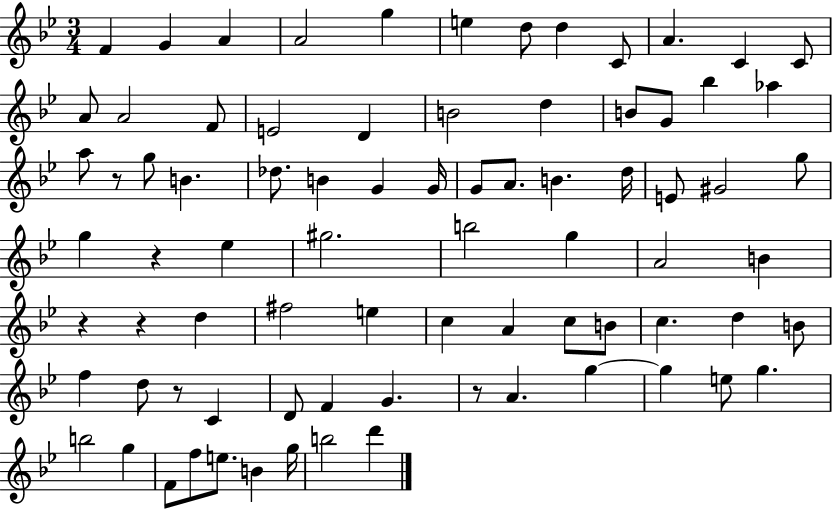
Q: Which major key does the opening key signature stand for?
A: Bb major